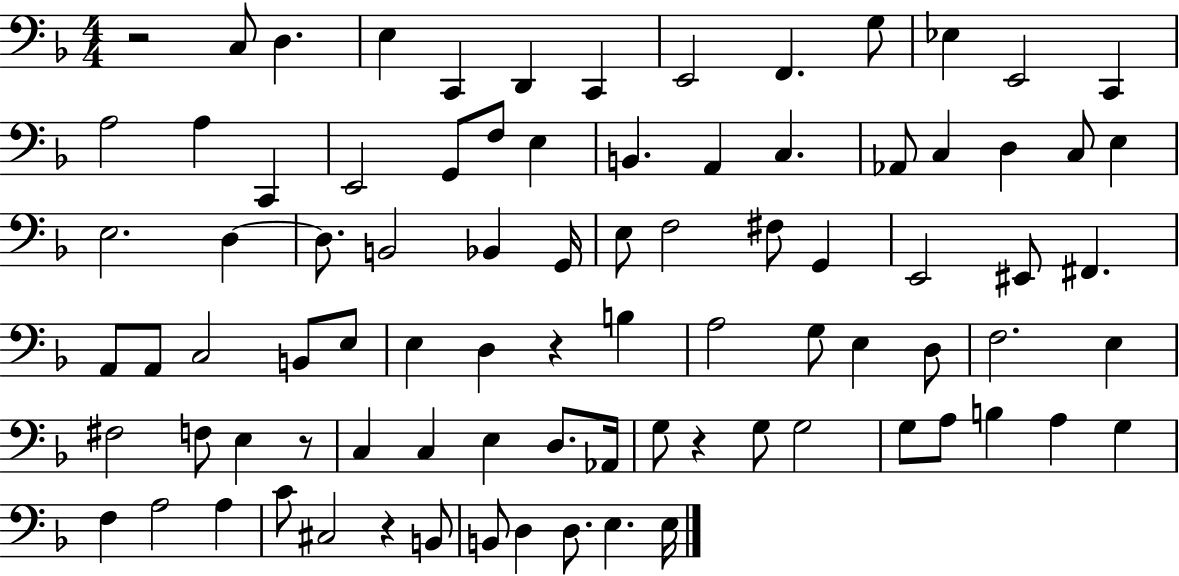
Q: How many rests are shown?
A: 5